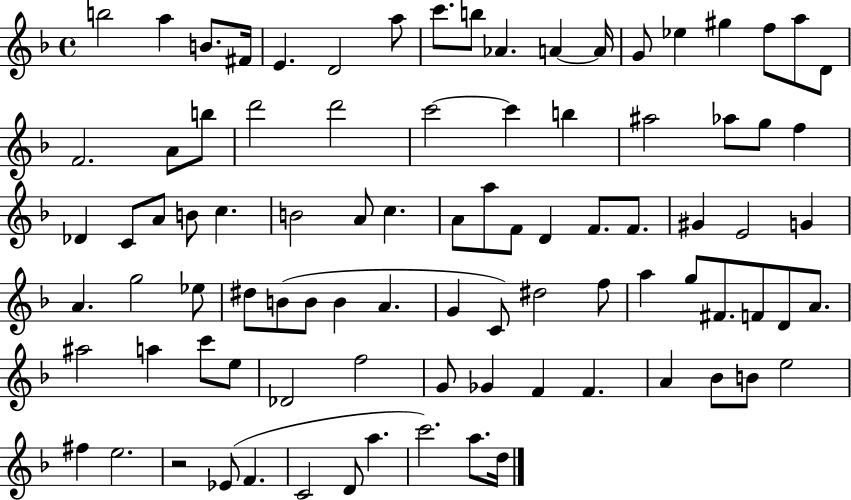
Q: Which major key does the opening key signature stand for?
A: F major